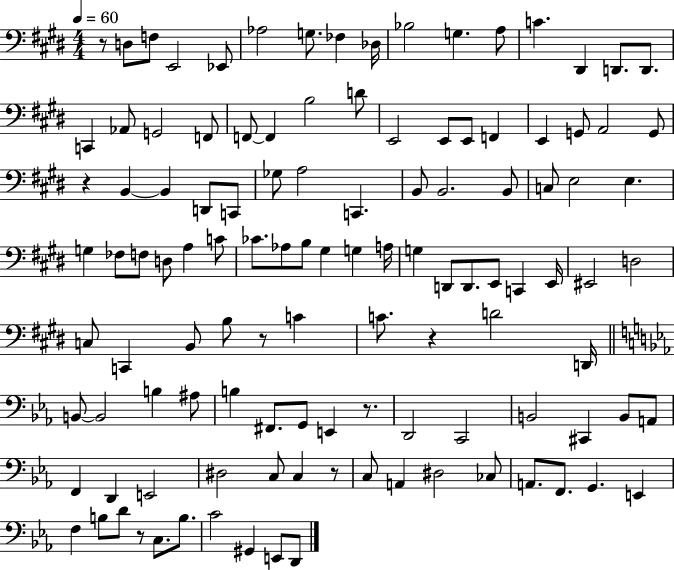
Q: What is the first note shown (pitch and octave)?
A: D3